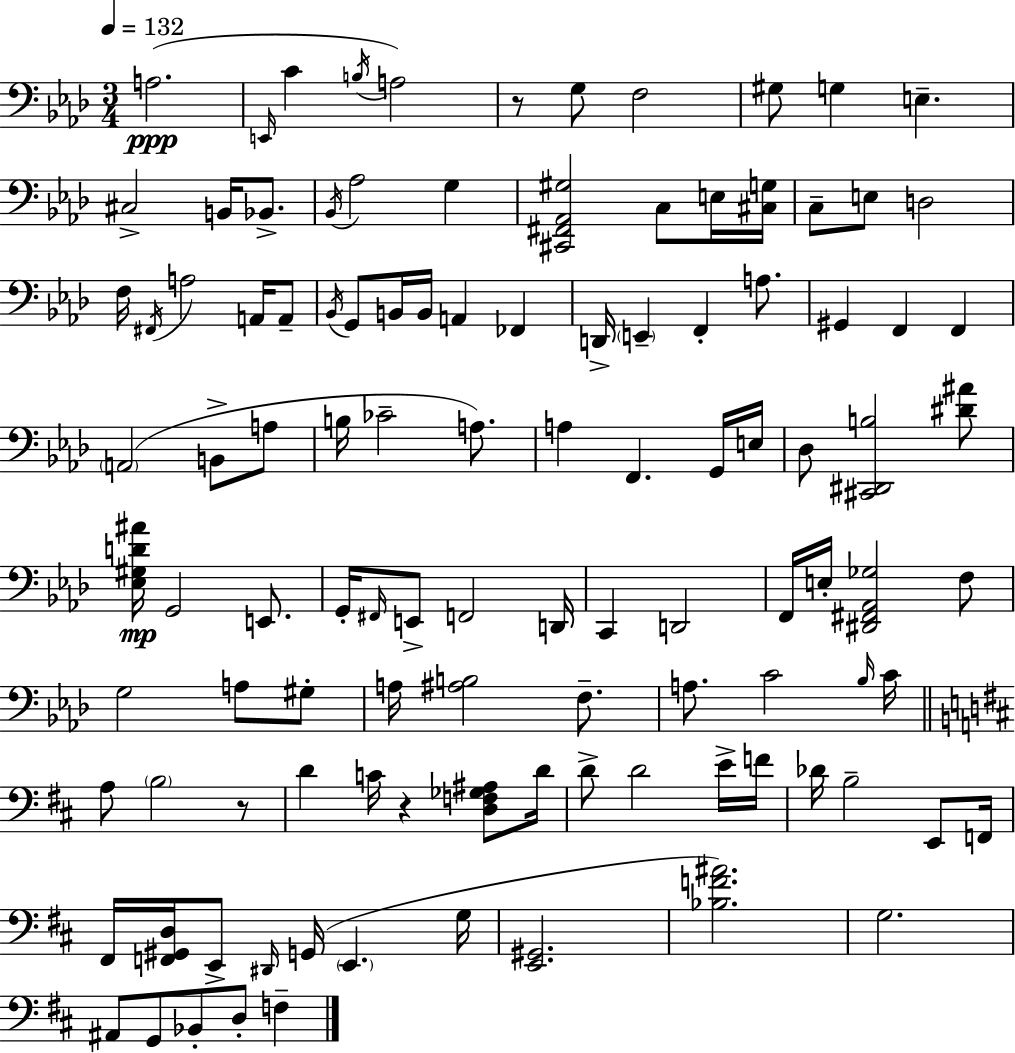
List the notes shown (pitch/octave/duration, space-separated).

A3/h. {E2/s} C4/q {B3/s} A3/h R/e G3/e F3/h G#3/e G3/q E3/q. C#3/h B2/s Bb2/e. {Bb2/s} Ab3/h G3/q [C#2,F#2,Ab2,G#3]/h C3/e E3/s [C#3,G3]/s C3/e E3/e D3/h F3/s {F#2/s} A3/h A2/s A2/e {Bb2/s} G2/e B2/s B2/s A2/q Fb2/q D2/s E2/q F2/q A3/e. G#2/q F2/q F2/q A2/h B2/e A3/e B3/s Cb4/h A3/e. A3/q F2/q. G2/s E3/s Db3/e [C#2,D#2,B3]/h [D#4,A#4]/e [Eb3,G#3,D4,A#4]/s G2/h E2/e. G2/s {F#2/s} E2/e F2/h D2/s C2/q D2/h F2/s E3/s [D#2,F#2,Ab2,Gb3]/h F3/e G3/h A3/e G#3/e A3/s [A#3,B3]/h F3/e. A3/e. C4/h {Bb3/s} C4/s A3/e B3/h R/e D4/q C4/s R/q [D3,F3,Gb3,A#3]/e D4/s D4/e D4/h E4/s F4/s Db4/s B3/h E2/e F2/s F#2/s [F2,G#2,D3]/s E2/e {D#2/s} G2/s E2/q. G3/s [E2,G#2]/h. [Bb3,F4,A#4]/h. G3/h. A#2/e G2/e Bb2/e D3/e F3/q